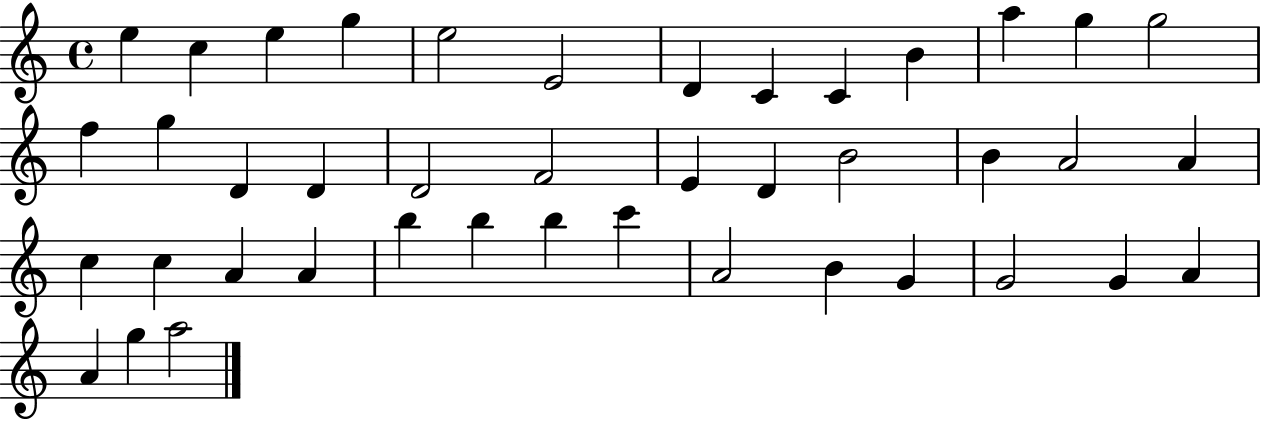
E5/q C5/q E5/q G5/q E5/h E4/h D4/q C4/q C4/q B4/q A5/q G5/q G5/h F5/q G5/q D4/q D4/q D4/h F4/h E4/q D4/q B4/h B4/q A4/h A4/q C5/q C5/q A4/q A4/q B5/q B5/q B5/q C6/q A4/h B4/q G4/q G4/h G4/q A4/q A4/q G5/q A5/h